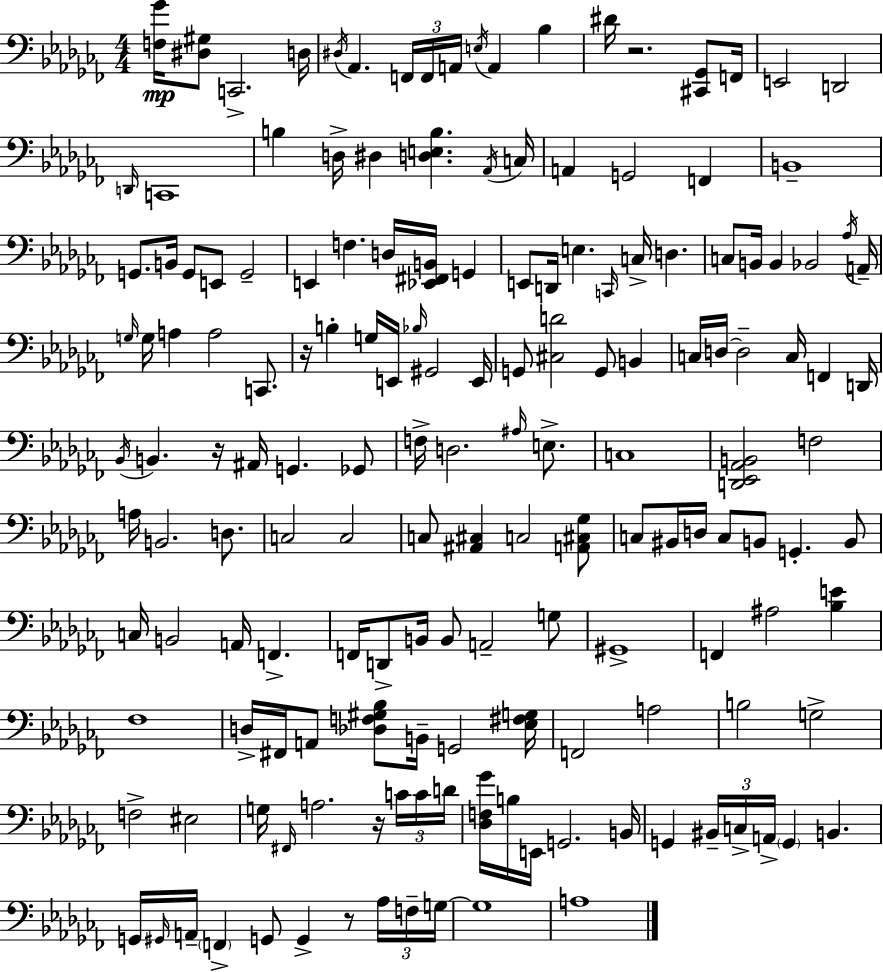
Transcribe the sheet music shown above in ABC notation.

X:1
T:
M:4/4
L:1/8
K:Abm clef=bass
!mp![=F,G]/2 [^D,^G,] !accent!=C,,6 =D,/2 | {/^D,/2} A,,3 (3=F,,/2 =F,,/2 =A,,/2 {/=E,/2} =A,,2 B,2 | ^D/2 z6 [^C,,G,,] =F,,/2 | =E,,4 =D,,4 |
{=D,,/2} =C,,8 | =B,2 !accent!=D,/2 ^D,2 [=D,=E,=B,]3 {/A,,/2} =C,/2 | =A,,2 =G,,4 =F,,2 | !tenuto!=B,,8 |
=G,,3/2 =B,,/2 =G,, =E,, !tenuto!=G,,4 | =E,,2 =F,3 =D,/2 [_E,,^F,,=B,,]/2 =G,,2 | =E,, =D,,/2 =E,3 {=C,,/2} !accent!=C,/2 =D,3 | =C, =B,,/2 =B,,2 _B,,4 {/A,/2} !tenuto!=A,,/2 |
{=G,/2} =G,/2 =A,2 =A,4 =C,,3/2 | z/2 .=B,2 =G,/2 =E,,/2 {_B,/2} ^G,,4 =E,,/2 | =G,, [^C,=D]4 =G,, =B,,2 | =C,/2 =D,/2- !tenuto!=D,4 =C,/2 =F,,2 =D,,/2 |
{/B,,/2} =B,,3 z/2 ^A,,/2 =G,,3 _G,, | !accent!=F,/2 =D,6 {^A,/2} !accent!=E,3/2 | =C,8 | [=D,,E,,A,,=B,,]4 =F,4 |
=A,/2 =B,,6 =D,3/2 | =C,4 =C,4 | =C, [^A,,^C,]2 =C,4 [=A,,^C,G,] | =C, ^B,,/2 =D,/2 =C, =B,, .=G,,3 =B,, |
=C,/2 =B,,4 =A,,/2 !accent!=F,,3 | =F,,/2 !accent!=D,, =B,,/2 =B,, !tenuto!=A,,4 =G, | !accent!^G,,8 | =F,,2 ^A,4 [B,=E]2 |
F,8 | !accent!=D,/2 ^F,,/2 =A,, [_D,=F,^G,B,] !tenuto!=B,,/2 =G,,4 [E,^F,=G,]/2 | =F,,4 =A,4 | =B,4 !accent!=G,4 |
!accent!=F,4 ^E,4 | =G,/2 {^F,,/2} =A,6 z/2 (3=C/2 =C/2 =D/2 | [D,=F,G]/2 =B,/2 =E,,/2 =G,,6 =B,,/2 | =G,,2 (3!tenuto!^B,,/2 !accent!=C,/2 !accent!=A,,/2 =G,,2 =B,,3 |
=G,,/2 {^G,,/2} !tenuto!=A,,/2 !accent!=F,,2 =G,, !accent!=G,,2 z (3_A,/2 !tenuto!=F,/2 =G,/2- | =G,8 | =A,8 |]